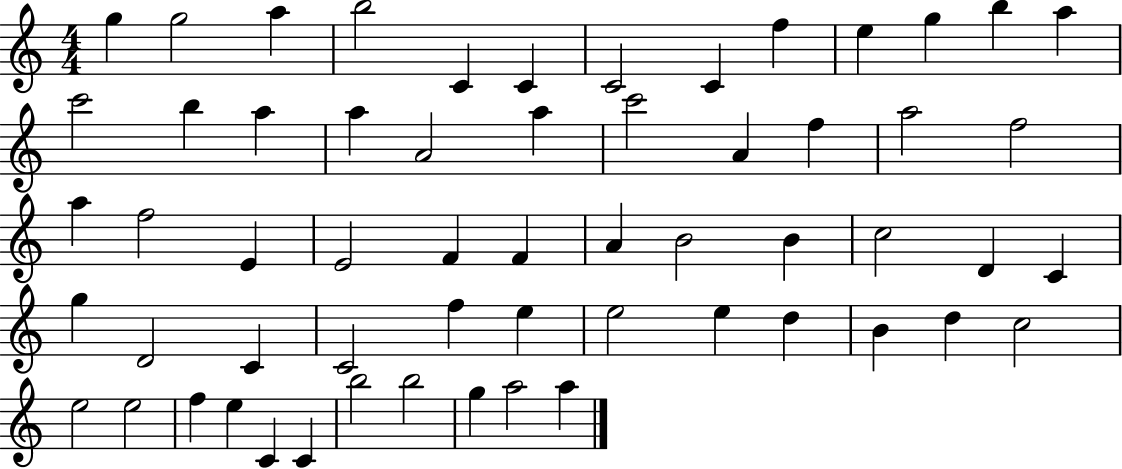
G5/q G5/h A5/q B5/h C4/q C4/q C4/h C4/q F5/q E5/q G5/q B5/q A5/q C6/h B5/q A5/q A5/q A4/h A5/q C6/h A4/q F5/q A5/h F5/h A5/q F5/h E4/q E4/h F4/q F4/q A4/q B4/h B4/q C5/h D4/q C4/q G5/q D4/h C4/q C4/h F5/q E5/q E5/h E5/q D5/q B4/q D5/q C5/h E5/h E5/h F5/q E5/q C4/q C4/q B5/h B5/h G5/q A5/h A5/q